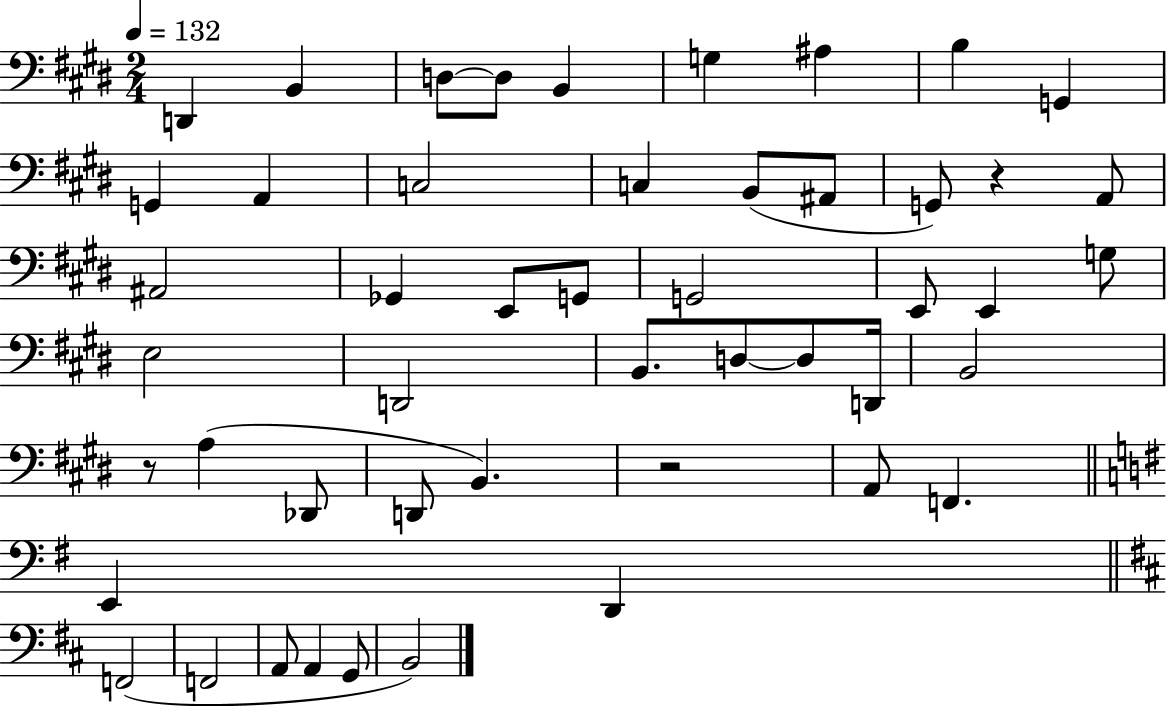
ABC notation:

X:1
T:
M:2/4
L:1/8
Q:1/4=132
K:E clef=bass
=D,,2 B,,2 | =D,- =D, B,,2 | =G,2 ^A,2 | B,2 =G,,2 |
=G,,2 A,,2 | =C,4 | =C,2 (B,, ^A,, | =G,,) z2 A,, |
^A,,4 | _G,,2 E,, =G,, | =G,,4 | E,, E,,2 =G, |
E,4 | =D,,4 | B,,3/2 =D,- =D, =D,,/2 | B,,4 |
z (A,2 _D,, | =D,, B,,3) | z4 | A,, =F,,3 ||
K:G clef=bass
E,,2 D,,2 ||
K:D clef=bass
(=F,,4 | =F,,4 | A,, A,,2 G,, | B,,4) |]